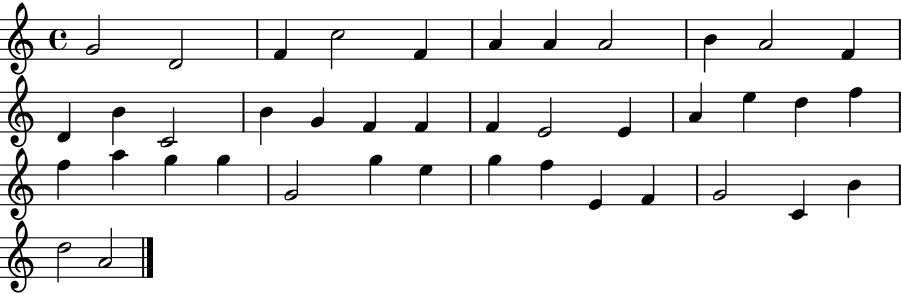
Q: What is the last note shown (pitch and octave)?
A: A4